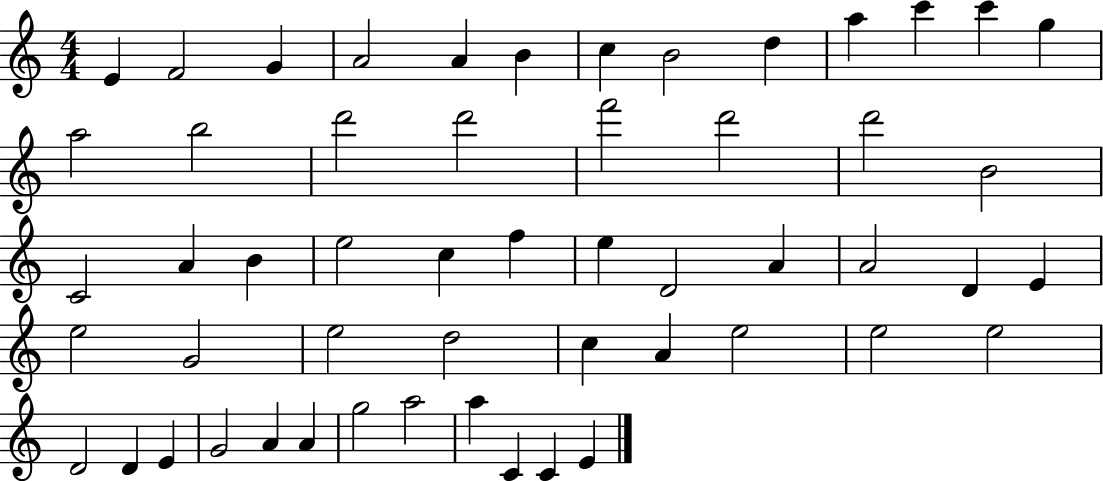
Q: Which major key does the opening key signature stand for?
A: C major